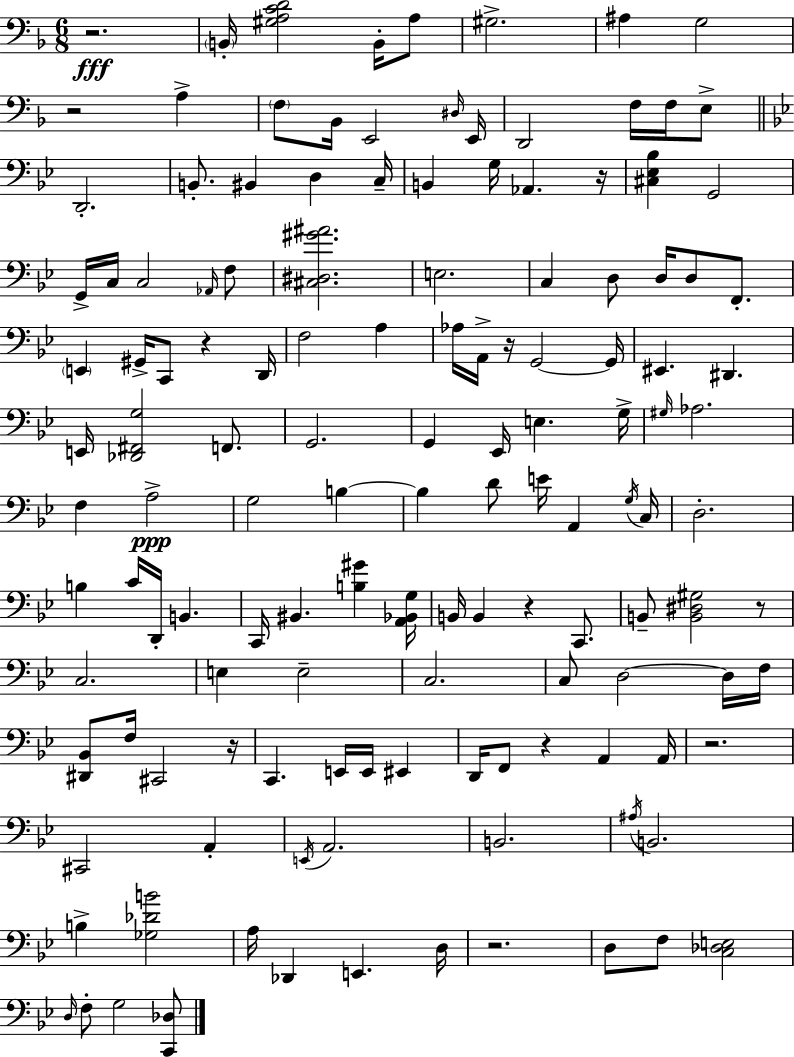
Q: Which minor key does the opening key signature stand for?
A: D minor